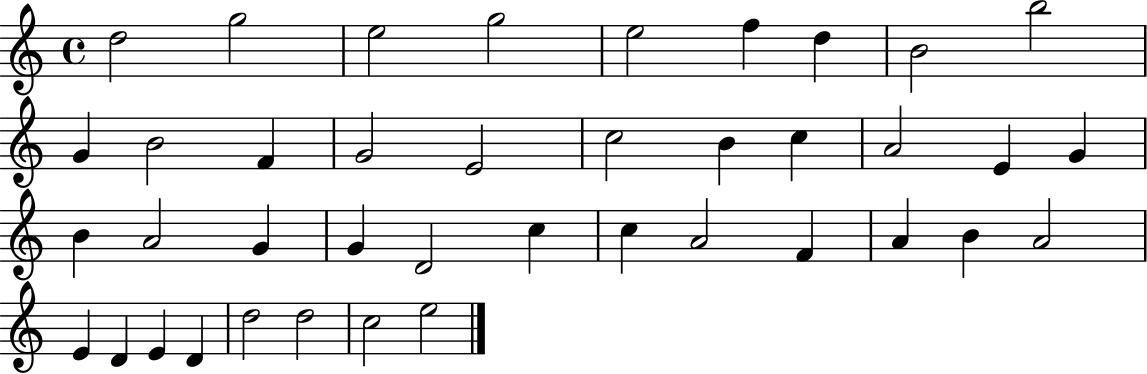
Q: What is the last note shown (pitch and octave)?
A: E5